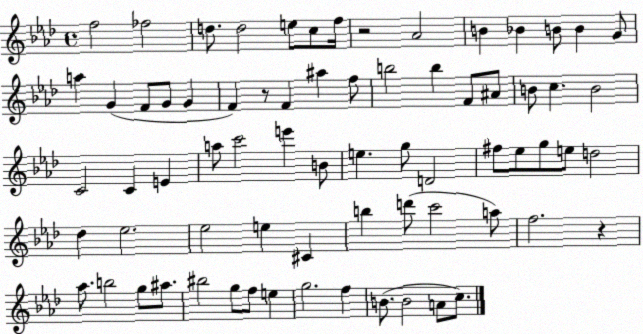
X:1
T:
M:C
L:1/8
K:Ab
f4 _f4 | =d3/2 =d4 =e c f/2 | z4 A4 | =B2 _B2 =B =B2 G |
=a2 (G2 F G G2 | F2) z F2 ^a2 f | =b4 =b2 F ^A | =B c3 =B4 |
C4 C2 =E2 | =a c'4 =e'2 =B | =e3 g =D4 | ^f e g =e =d4 |
d2 e6 | e4 =e2 ^C2 | =b2 (=d' c'4 =a) | f6 z2 |
a3/2 =b4 g ^a3/2 | ^b4 g f =e2 | g6 f2 | (=B3/2 =B4 =A c3/2) |]